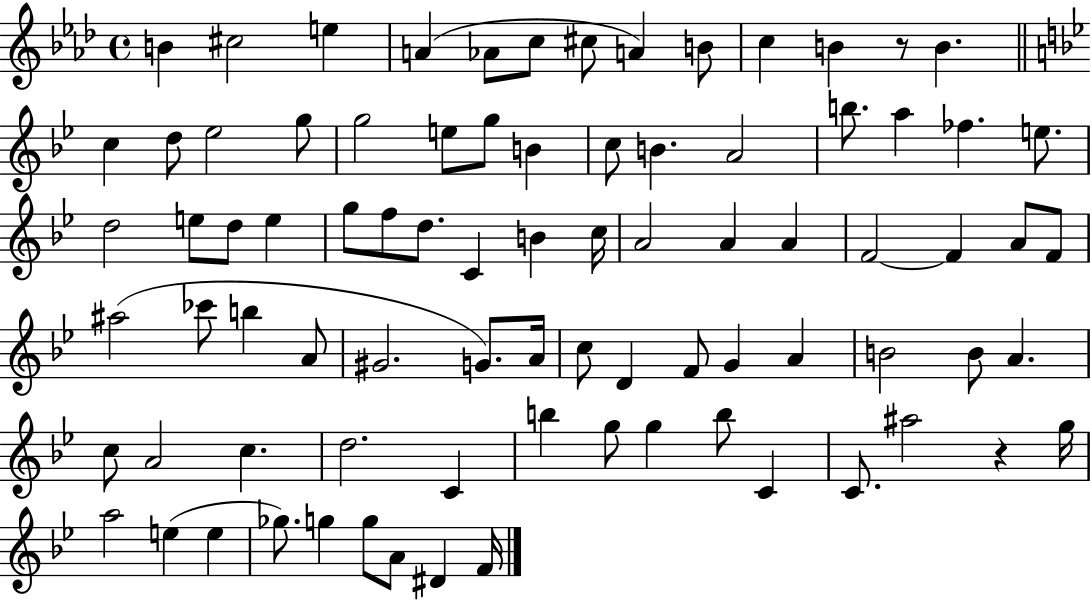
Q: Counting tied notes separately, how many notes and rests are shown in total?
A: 83